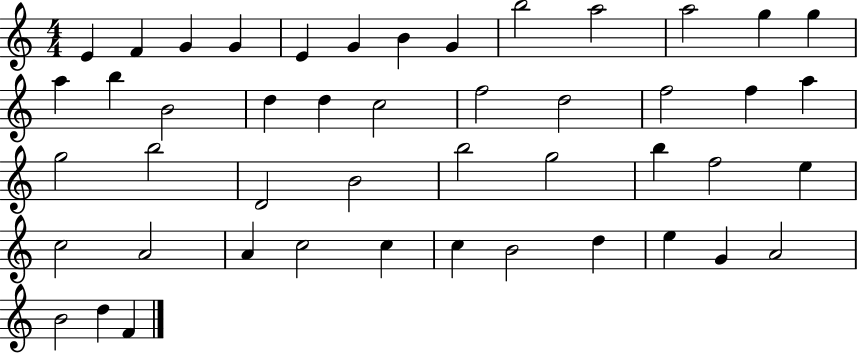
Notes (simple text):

E4/q F4/q G4/q G4/q E4/q G4/q B4/q G4/q B5/h A5/h A5/h G5/q G5/q A5/q B5/q B4/h D5/q D5/q C5/h F5/h D5/h F5/h F5/q A5/q G5/h B5/h D4/h B4/h B5/h G5/h B5/q F5/h E5/q C5/h A4/h A4/q C5/h C5/q C5/q B4/h D5/q E5/q G4/q A4/h B4/h D5/q F4/q